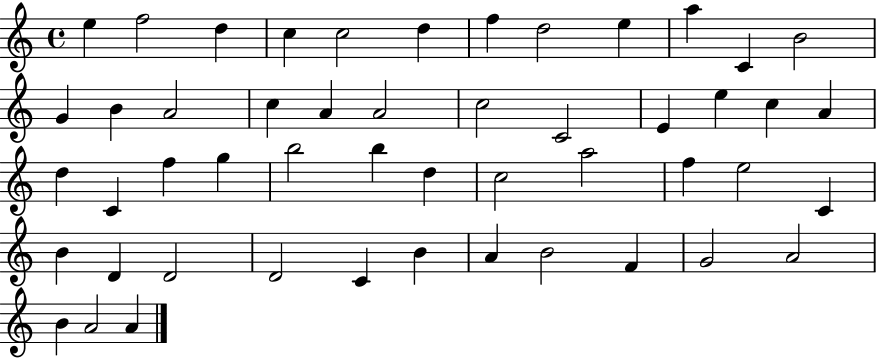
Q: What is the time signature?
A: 4/4